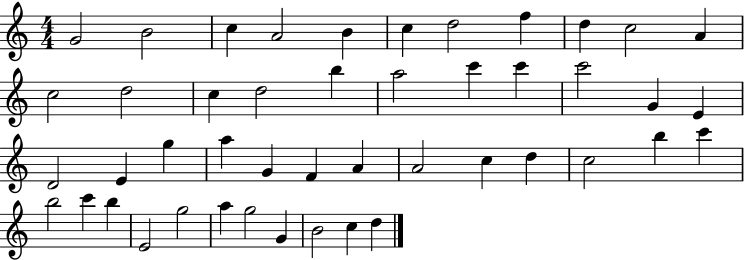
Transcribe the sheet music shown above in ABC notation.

X:1
T:
M:4/4
L:1/8
K:C
G4 B4 | c2 A4 B2 | c2 d4 f2 | d2 c4 A2 |
c4 d4 | c2 d4 b2 | a4 c'2 c'2 | c'4 G2 E2 |
D4 E2 g2 | a2 G2 F2 A2 | A4 c2 d2 | c4 b2 c'2 |
b4 c'2 b2 | E4 g4 | a2 g4 G2 | B4 c2 d2 |]